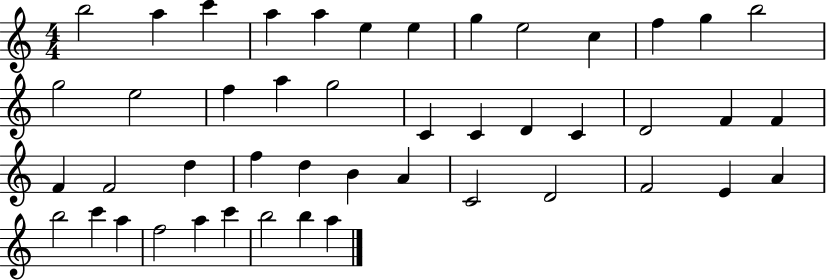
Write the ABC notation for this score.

X:1
T:
M:4/4
L:1/8
K:C
b4 a2 c'2 | a2 a2 e2 e2 | g2 e4 c2 | f2 g2 b4 |
g4 e4 | f2 a2 g4 | C2 C2 D2 C2 | D4 F2 F2 |
F2 F4 d2 | f2 d2 B2 A2 | C4 D4 | F4 E2 A2 |
b4 c'2 a2 | f4 a2 c'2 | b4 b2 a2 |]